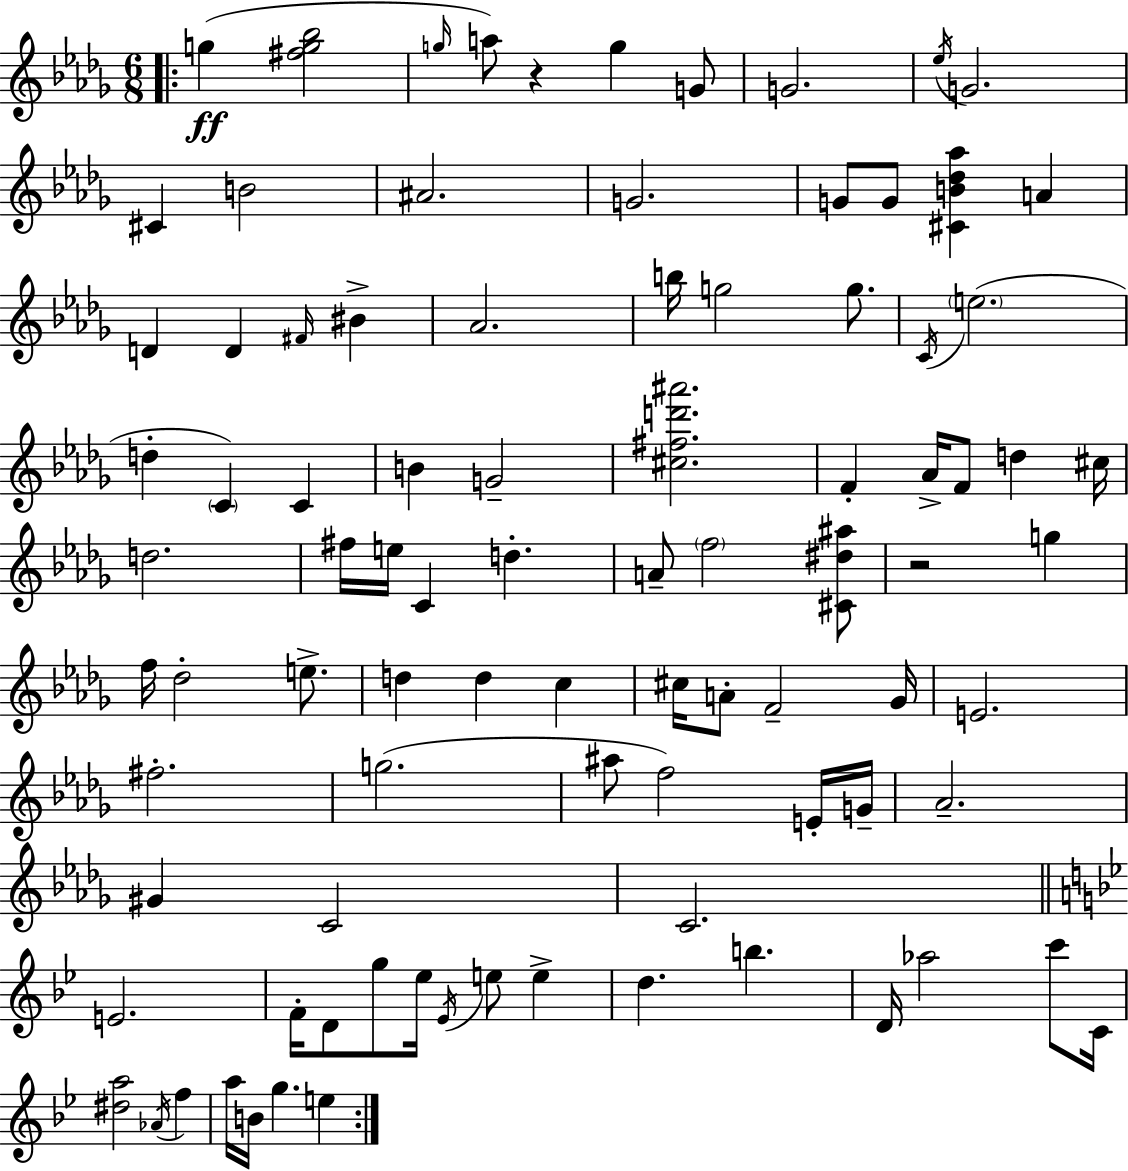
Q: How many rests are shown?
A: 2